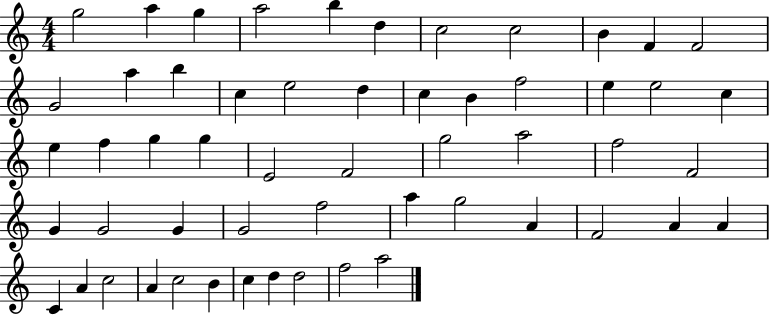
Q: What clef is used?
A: treble